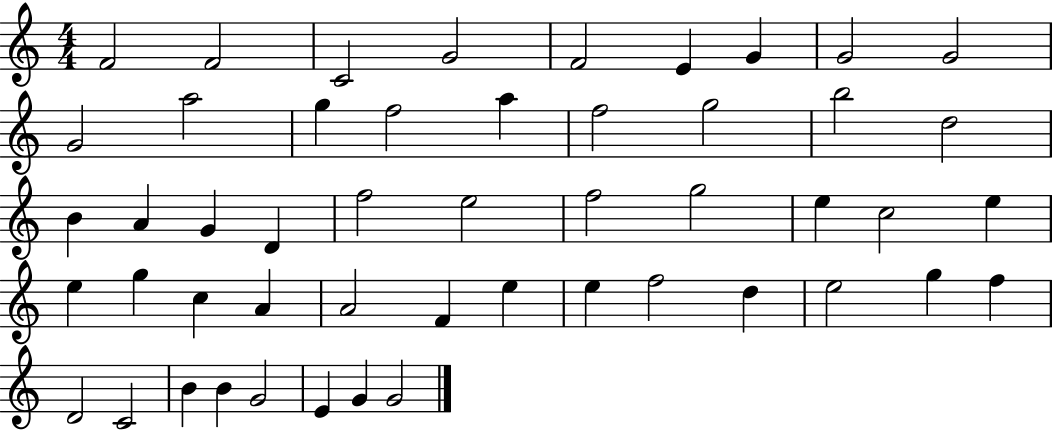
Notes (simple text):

F4/h F4/h C4/h G4/h F4/h E4/q G4/q G4/h G4/h G4/h A5/h G5/q F5/h A5/q F5/h G5/h B5/h D5/h B4/q A4/q G4/q D4/q F5/h E5/h F5/h G5/h E5/q C5/h E5/q E5/q G5/q C5/q A4/q A4/h F4/q E5/q E5/q F5/h D5/q E5/h G5/q F5/q D4/h C4/h B4/q B4/q G4/h E4/q G4/q G4/h